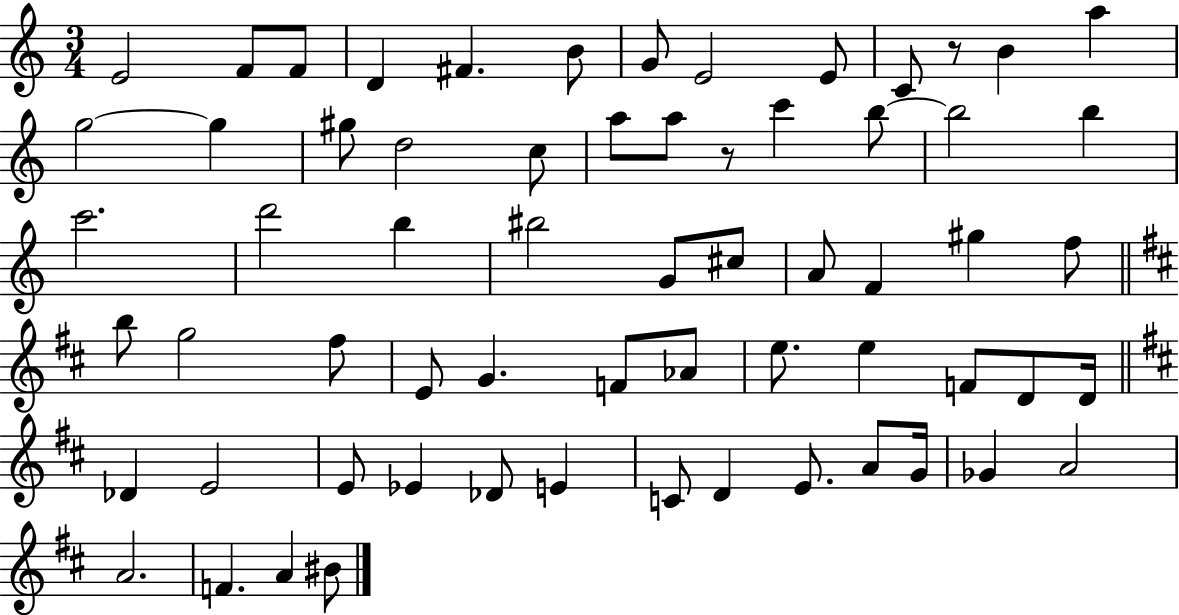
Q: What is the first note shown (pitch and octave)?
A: E4